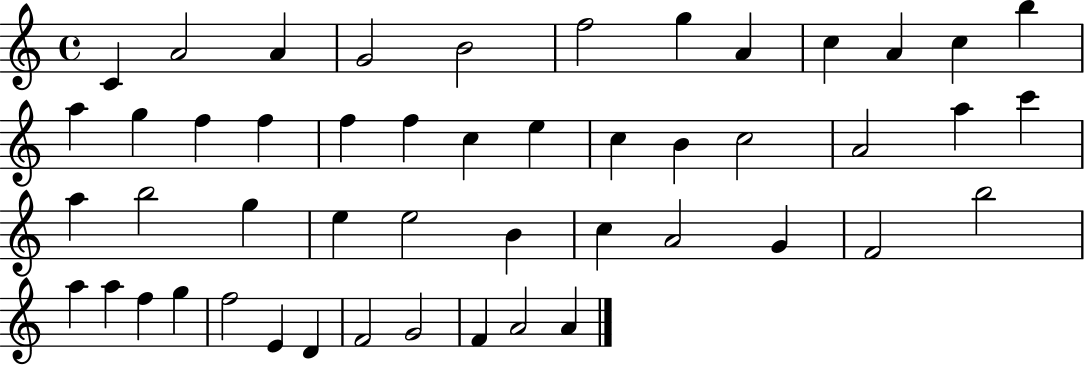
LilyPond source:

{
  \clef treble
  \time 4/4
  \defaultTimeSignature
  \key c \major
  c'4 a'2 a'4 | g'2 b'2 | f''2 g''4 a'4 | c''4 a'4 c''4 b''4 | \break a''4 g''4 f''4 f''4 | f''4 f''4 c''4 e''4 | c''4 b'4 c''2 | a'2 a''4 c'''4 | \break a''4 b''2 g''4 | e''4 e''2 b'4 | c''4 a'2 g'4 | f'2 b''2 | \break a''4 a''4 f''4 g''4 | f''2 e'4 d'4 | f'2 g'2 | f'4 a'2 a'4 | \break \bar "|."
}